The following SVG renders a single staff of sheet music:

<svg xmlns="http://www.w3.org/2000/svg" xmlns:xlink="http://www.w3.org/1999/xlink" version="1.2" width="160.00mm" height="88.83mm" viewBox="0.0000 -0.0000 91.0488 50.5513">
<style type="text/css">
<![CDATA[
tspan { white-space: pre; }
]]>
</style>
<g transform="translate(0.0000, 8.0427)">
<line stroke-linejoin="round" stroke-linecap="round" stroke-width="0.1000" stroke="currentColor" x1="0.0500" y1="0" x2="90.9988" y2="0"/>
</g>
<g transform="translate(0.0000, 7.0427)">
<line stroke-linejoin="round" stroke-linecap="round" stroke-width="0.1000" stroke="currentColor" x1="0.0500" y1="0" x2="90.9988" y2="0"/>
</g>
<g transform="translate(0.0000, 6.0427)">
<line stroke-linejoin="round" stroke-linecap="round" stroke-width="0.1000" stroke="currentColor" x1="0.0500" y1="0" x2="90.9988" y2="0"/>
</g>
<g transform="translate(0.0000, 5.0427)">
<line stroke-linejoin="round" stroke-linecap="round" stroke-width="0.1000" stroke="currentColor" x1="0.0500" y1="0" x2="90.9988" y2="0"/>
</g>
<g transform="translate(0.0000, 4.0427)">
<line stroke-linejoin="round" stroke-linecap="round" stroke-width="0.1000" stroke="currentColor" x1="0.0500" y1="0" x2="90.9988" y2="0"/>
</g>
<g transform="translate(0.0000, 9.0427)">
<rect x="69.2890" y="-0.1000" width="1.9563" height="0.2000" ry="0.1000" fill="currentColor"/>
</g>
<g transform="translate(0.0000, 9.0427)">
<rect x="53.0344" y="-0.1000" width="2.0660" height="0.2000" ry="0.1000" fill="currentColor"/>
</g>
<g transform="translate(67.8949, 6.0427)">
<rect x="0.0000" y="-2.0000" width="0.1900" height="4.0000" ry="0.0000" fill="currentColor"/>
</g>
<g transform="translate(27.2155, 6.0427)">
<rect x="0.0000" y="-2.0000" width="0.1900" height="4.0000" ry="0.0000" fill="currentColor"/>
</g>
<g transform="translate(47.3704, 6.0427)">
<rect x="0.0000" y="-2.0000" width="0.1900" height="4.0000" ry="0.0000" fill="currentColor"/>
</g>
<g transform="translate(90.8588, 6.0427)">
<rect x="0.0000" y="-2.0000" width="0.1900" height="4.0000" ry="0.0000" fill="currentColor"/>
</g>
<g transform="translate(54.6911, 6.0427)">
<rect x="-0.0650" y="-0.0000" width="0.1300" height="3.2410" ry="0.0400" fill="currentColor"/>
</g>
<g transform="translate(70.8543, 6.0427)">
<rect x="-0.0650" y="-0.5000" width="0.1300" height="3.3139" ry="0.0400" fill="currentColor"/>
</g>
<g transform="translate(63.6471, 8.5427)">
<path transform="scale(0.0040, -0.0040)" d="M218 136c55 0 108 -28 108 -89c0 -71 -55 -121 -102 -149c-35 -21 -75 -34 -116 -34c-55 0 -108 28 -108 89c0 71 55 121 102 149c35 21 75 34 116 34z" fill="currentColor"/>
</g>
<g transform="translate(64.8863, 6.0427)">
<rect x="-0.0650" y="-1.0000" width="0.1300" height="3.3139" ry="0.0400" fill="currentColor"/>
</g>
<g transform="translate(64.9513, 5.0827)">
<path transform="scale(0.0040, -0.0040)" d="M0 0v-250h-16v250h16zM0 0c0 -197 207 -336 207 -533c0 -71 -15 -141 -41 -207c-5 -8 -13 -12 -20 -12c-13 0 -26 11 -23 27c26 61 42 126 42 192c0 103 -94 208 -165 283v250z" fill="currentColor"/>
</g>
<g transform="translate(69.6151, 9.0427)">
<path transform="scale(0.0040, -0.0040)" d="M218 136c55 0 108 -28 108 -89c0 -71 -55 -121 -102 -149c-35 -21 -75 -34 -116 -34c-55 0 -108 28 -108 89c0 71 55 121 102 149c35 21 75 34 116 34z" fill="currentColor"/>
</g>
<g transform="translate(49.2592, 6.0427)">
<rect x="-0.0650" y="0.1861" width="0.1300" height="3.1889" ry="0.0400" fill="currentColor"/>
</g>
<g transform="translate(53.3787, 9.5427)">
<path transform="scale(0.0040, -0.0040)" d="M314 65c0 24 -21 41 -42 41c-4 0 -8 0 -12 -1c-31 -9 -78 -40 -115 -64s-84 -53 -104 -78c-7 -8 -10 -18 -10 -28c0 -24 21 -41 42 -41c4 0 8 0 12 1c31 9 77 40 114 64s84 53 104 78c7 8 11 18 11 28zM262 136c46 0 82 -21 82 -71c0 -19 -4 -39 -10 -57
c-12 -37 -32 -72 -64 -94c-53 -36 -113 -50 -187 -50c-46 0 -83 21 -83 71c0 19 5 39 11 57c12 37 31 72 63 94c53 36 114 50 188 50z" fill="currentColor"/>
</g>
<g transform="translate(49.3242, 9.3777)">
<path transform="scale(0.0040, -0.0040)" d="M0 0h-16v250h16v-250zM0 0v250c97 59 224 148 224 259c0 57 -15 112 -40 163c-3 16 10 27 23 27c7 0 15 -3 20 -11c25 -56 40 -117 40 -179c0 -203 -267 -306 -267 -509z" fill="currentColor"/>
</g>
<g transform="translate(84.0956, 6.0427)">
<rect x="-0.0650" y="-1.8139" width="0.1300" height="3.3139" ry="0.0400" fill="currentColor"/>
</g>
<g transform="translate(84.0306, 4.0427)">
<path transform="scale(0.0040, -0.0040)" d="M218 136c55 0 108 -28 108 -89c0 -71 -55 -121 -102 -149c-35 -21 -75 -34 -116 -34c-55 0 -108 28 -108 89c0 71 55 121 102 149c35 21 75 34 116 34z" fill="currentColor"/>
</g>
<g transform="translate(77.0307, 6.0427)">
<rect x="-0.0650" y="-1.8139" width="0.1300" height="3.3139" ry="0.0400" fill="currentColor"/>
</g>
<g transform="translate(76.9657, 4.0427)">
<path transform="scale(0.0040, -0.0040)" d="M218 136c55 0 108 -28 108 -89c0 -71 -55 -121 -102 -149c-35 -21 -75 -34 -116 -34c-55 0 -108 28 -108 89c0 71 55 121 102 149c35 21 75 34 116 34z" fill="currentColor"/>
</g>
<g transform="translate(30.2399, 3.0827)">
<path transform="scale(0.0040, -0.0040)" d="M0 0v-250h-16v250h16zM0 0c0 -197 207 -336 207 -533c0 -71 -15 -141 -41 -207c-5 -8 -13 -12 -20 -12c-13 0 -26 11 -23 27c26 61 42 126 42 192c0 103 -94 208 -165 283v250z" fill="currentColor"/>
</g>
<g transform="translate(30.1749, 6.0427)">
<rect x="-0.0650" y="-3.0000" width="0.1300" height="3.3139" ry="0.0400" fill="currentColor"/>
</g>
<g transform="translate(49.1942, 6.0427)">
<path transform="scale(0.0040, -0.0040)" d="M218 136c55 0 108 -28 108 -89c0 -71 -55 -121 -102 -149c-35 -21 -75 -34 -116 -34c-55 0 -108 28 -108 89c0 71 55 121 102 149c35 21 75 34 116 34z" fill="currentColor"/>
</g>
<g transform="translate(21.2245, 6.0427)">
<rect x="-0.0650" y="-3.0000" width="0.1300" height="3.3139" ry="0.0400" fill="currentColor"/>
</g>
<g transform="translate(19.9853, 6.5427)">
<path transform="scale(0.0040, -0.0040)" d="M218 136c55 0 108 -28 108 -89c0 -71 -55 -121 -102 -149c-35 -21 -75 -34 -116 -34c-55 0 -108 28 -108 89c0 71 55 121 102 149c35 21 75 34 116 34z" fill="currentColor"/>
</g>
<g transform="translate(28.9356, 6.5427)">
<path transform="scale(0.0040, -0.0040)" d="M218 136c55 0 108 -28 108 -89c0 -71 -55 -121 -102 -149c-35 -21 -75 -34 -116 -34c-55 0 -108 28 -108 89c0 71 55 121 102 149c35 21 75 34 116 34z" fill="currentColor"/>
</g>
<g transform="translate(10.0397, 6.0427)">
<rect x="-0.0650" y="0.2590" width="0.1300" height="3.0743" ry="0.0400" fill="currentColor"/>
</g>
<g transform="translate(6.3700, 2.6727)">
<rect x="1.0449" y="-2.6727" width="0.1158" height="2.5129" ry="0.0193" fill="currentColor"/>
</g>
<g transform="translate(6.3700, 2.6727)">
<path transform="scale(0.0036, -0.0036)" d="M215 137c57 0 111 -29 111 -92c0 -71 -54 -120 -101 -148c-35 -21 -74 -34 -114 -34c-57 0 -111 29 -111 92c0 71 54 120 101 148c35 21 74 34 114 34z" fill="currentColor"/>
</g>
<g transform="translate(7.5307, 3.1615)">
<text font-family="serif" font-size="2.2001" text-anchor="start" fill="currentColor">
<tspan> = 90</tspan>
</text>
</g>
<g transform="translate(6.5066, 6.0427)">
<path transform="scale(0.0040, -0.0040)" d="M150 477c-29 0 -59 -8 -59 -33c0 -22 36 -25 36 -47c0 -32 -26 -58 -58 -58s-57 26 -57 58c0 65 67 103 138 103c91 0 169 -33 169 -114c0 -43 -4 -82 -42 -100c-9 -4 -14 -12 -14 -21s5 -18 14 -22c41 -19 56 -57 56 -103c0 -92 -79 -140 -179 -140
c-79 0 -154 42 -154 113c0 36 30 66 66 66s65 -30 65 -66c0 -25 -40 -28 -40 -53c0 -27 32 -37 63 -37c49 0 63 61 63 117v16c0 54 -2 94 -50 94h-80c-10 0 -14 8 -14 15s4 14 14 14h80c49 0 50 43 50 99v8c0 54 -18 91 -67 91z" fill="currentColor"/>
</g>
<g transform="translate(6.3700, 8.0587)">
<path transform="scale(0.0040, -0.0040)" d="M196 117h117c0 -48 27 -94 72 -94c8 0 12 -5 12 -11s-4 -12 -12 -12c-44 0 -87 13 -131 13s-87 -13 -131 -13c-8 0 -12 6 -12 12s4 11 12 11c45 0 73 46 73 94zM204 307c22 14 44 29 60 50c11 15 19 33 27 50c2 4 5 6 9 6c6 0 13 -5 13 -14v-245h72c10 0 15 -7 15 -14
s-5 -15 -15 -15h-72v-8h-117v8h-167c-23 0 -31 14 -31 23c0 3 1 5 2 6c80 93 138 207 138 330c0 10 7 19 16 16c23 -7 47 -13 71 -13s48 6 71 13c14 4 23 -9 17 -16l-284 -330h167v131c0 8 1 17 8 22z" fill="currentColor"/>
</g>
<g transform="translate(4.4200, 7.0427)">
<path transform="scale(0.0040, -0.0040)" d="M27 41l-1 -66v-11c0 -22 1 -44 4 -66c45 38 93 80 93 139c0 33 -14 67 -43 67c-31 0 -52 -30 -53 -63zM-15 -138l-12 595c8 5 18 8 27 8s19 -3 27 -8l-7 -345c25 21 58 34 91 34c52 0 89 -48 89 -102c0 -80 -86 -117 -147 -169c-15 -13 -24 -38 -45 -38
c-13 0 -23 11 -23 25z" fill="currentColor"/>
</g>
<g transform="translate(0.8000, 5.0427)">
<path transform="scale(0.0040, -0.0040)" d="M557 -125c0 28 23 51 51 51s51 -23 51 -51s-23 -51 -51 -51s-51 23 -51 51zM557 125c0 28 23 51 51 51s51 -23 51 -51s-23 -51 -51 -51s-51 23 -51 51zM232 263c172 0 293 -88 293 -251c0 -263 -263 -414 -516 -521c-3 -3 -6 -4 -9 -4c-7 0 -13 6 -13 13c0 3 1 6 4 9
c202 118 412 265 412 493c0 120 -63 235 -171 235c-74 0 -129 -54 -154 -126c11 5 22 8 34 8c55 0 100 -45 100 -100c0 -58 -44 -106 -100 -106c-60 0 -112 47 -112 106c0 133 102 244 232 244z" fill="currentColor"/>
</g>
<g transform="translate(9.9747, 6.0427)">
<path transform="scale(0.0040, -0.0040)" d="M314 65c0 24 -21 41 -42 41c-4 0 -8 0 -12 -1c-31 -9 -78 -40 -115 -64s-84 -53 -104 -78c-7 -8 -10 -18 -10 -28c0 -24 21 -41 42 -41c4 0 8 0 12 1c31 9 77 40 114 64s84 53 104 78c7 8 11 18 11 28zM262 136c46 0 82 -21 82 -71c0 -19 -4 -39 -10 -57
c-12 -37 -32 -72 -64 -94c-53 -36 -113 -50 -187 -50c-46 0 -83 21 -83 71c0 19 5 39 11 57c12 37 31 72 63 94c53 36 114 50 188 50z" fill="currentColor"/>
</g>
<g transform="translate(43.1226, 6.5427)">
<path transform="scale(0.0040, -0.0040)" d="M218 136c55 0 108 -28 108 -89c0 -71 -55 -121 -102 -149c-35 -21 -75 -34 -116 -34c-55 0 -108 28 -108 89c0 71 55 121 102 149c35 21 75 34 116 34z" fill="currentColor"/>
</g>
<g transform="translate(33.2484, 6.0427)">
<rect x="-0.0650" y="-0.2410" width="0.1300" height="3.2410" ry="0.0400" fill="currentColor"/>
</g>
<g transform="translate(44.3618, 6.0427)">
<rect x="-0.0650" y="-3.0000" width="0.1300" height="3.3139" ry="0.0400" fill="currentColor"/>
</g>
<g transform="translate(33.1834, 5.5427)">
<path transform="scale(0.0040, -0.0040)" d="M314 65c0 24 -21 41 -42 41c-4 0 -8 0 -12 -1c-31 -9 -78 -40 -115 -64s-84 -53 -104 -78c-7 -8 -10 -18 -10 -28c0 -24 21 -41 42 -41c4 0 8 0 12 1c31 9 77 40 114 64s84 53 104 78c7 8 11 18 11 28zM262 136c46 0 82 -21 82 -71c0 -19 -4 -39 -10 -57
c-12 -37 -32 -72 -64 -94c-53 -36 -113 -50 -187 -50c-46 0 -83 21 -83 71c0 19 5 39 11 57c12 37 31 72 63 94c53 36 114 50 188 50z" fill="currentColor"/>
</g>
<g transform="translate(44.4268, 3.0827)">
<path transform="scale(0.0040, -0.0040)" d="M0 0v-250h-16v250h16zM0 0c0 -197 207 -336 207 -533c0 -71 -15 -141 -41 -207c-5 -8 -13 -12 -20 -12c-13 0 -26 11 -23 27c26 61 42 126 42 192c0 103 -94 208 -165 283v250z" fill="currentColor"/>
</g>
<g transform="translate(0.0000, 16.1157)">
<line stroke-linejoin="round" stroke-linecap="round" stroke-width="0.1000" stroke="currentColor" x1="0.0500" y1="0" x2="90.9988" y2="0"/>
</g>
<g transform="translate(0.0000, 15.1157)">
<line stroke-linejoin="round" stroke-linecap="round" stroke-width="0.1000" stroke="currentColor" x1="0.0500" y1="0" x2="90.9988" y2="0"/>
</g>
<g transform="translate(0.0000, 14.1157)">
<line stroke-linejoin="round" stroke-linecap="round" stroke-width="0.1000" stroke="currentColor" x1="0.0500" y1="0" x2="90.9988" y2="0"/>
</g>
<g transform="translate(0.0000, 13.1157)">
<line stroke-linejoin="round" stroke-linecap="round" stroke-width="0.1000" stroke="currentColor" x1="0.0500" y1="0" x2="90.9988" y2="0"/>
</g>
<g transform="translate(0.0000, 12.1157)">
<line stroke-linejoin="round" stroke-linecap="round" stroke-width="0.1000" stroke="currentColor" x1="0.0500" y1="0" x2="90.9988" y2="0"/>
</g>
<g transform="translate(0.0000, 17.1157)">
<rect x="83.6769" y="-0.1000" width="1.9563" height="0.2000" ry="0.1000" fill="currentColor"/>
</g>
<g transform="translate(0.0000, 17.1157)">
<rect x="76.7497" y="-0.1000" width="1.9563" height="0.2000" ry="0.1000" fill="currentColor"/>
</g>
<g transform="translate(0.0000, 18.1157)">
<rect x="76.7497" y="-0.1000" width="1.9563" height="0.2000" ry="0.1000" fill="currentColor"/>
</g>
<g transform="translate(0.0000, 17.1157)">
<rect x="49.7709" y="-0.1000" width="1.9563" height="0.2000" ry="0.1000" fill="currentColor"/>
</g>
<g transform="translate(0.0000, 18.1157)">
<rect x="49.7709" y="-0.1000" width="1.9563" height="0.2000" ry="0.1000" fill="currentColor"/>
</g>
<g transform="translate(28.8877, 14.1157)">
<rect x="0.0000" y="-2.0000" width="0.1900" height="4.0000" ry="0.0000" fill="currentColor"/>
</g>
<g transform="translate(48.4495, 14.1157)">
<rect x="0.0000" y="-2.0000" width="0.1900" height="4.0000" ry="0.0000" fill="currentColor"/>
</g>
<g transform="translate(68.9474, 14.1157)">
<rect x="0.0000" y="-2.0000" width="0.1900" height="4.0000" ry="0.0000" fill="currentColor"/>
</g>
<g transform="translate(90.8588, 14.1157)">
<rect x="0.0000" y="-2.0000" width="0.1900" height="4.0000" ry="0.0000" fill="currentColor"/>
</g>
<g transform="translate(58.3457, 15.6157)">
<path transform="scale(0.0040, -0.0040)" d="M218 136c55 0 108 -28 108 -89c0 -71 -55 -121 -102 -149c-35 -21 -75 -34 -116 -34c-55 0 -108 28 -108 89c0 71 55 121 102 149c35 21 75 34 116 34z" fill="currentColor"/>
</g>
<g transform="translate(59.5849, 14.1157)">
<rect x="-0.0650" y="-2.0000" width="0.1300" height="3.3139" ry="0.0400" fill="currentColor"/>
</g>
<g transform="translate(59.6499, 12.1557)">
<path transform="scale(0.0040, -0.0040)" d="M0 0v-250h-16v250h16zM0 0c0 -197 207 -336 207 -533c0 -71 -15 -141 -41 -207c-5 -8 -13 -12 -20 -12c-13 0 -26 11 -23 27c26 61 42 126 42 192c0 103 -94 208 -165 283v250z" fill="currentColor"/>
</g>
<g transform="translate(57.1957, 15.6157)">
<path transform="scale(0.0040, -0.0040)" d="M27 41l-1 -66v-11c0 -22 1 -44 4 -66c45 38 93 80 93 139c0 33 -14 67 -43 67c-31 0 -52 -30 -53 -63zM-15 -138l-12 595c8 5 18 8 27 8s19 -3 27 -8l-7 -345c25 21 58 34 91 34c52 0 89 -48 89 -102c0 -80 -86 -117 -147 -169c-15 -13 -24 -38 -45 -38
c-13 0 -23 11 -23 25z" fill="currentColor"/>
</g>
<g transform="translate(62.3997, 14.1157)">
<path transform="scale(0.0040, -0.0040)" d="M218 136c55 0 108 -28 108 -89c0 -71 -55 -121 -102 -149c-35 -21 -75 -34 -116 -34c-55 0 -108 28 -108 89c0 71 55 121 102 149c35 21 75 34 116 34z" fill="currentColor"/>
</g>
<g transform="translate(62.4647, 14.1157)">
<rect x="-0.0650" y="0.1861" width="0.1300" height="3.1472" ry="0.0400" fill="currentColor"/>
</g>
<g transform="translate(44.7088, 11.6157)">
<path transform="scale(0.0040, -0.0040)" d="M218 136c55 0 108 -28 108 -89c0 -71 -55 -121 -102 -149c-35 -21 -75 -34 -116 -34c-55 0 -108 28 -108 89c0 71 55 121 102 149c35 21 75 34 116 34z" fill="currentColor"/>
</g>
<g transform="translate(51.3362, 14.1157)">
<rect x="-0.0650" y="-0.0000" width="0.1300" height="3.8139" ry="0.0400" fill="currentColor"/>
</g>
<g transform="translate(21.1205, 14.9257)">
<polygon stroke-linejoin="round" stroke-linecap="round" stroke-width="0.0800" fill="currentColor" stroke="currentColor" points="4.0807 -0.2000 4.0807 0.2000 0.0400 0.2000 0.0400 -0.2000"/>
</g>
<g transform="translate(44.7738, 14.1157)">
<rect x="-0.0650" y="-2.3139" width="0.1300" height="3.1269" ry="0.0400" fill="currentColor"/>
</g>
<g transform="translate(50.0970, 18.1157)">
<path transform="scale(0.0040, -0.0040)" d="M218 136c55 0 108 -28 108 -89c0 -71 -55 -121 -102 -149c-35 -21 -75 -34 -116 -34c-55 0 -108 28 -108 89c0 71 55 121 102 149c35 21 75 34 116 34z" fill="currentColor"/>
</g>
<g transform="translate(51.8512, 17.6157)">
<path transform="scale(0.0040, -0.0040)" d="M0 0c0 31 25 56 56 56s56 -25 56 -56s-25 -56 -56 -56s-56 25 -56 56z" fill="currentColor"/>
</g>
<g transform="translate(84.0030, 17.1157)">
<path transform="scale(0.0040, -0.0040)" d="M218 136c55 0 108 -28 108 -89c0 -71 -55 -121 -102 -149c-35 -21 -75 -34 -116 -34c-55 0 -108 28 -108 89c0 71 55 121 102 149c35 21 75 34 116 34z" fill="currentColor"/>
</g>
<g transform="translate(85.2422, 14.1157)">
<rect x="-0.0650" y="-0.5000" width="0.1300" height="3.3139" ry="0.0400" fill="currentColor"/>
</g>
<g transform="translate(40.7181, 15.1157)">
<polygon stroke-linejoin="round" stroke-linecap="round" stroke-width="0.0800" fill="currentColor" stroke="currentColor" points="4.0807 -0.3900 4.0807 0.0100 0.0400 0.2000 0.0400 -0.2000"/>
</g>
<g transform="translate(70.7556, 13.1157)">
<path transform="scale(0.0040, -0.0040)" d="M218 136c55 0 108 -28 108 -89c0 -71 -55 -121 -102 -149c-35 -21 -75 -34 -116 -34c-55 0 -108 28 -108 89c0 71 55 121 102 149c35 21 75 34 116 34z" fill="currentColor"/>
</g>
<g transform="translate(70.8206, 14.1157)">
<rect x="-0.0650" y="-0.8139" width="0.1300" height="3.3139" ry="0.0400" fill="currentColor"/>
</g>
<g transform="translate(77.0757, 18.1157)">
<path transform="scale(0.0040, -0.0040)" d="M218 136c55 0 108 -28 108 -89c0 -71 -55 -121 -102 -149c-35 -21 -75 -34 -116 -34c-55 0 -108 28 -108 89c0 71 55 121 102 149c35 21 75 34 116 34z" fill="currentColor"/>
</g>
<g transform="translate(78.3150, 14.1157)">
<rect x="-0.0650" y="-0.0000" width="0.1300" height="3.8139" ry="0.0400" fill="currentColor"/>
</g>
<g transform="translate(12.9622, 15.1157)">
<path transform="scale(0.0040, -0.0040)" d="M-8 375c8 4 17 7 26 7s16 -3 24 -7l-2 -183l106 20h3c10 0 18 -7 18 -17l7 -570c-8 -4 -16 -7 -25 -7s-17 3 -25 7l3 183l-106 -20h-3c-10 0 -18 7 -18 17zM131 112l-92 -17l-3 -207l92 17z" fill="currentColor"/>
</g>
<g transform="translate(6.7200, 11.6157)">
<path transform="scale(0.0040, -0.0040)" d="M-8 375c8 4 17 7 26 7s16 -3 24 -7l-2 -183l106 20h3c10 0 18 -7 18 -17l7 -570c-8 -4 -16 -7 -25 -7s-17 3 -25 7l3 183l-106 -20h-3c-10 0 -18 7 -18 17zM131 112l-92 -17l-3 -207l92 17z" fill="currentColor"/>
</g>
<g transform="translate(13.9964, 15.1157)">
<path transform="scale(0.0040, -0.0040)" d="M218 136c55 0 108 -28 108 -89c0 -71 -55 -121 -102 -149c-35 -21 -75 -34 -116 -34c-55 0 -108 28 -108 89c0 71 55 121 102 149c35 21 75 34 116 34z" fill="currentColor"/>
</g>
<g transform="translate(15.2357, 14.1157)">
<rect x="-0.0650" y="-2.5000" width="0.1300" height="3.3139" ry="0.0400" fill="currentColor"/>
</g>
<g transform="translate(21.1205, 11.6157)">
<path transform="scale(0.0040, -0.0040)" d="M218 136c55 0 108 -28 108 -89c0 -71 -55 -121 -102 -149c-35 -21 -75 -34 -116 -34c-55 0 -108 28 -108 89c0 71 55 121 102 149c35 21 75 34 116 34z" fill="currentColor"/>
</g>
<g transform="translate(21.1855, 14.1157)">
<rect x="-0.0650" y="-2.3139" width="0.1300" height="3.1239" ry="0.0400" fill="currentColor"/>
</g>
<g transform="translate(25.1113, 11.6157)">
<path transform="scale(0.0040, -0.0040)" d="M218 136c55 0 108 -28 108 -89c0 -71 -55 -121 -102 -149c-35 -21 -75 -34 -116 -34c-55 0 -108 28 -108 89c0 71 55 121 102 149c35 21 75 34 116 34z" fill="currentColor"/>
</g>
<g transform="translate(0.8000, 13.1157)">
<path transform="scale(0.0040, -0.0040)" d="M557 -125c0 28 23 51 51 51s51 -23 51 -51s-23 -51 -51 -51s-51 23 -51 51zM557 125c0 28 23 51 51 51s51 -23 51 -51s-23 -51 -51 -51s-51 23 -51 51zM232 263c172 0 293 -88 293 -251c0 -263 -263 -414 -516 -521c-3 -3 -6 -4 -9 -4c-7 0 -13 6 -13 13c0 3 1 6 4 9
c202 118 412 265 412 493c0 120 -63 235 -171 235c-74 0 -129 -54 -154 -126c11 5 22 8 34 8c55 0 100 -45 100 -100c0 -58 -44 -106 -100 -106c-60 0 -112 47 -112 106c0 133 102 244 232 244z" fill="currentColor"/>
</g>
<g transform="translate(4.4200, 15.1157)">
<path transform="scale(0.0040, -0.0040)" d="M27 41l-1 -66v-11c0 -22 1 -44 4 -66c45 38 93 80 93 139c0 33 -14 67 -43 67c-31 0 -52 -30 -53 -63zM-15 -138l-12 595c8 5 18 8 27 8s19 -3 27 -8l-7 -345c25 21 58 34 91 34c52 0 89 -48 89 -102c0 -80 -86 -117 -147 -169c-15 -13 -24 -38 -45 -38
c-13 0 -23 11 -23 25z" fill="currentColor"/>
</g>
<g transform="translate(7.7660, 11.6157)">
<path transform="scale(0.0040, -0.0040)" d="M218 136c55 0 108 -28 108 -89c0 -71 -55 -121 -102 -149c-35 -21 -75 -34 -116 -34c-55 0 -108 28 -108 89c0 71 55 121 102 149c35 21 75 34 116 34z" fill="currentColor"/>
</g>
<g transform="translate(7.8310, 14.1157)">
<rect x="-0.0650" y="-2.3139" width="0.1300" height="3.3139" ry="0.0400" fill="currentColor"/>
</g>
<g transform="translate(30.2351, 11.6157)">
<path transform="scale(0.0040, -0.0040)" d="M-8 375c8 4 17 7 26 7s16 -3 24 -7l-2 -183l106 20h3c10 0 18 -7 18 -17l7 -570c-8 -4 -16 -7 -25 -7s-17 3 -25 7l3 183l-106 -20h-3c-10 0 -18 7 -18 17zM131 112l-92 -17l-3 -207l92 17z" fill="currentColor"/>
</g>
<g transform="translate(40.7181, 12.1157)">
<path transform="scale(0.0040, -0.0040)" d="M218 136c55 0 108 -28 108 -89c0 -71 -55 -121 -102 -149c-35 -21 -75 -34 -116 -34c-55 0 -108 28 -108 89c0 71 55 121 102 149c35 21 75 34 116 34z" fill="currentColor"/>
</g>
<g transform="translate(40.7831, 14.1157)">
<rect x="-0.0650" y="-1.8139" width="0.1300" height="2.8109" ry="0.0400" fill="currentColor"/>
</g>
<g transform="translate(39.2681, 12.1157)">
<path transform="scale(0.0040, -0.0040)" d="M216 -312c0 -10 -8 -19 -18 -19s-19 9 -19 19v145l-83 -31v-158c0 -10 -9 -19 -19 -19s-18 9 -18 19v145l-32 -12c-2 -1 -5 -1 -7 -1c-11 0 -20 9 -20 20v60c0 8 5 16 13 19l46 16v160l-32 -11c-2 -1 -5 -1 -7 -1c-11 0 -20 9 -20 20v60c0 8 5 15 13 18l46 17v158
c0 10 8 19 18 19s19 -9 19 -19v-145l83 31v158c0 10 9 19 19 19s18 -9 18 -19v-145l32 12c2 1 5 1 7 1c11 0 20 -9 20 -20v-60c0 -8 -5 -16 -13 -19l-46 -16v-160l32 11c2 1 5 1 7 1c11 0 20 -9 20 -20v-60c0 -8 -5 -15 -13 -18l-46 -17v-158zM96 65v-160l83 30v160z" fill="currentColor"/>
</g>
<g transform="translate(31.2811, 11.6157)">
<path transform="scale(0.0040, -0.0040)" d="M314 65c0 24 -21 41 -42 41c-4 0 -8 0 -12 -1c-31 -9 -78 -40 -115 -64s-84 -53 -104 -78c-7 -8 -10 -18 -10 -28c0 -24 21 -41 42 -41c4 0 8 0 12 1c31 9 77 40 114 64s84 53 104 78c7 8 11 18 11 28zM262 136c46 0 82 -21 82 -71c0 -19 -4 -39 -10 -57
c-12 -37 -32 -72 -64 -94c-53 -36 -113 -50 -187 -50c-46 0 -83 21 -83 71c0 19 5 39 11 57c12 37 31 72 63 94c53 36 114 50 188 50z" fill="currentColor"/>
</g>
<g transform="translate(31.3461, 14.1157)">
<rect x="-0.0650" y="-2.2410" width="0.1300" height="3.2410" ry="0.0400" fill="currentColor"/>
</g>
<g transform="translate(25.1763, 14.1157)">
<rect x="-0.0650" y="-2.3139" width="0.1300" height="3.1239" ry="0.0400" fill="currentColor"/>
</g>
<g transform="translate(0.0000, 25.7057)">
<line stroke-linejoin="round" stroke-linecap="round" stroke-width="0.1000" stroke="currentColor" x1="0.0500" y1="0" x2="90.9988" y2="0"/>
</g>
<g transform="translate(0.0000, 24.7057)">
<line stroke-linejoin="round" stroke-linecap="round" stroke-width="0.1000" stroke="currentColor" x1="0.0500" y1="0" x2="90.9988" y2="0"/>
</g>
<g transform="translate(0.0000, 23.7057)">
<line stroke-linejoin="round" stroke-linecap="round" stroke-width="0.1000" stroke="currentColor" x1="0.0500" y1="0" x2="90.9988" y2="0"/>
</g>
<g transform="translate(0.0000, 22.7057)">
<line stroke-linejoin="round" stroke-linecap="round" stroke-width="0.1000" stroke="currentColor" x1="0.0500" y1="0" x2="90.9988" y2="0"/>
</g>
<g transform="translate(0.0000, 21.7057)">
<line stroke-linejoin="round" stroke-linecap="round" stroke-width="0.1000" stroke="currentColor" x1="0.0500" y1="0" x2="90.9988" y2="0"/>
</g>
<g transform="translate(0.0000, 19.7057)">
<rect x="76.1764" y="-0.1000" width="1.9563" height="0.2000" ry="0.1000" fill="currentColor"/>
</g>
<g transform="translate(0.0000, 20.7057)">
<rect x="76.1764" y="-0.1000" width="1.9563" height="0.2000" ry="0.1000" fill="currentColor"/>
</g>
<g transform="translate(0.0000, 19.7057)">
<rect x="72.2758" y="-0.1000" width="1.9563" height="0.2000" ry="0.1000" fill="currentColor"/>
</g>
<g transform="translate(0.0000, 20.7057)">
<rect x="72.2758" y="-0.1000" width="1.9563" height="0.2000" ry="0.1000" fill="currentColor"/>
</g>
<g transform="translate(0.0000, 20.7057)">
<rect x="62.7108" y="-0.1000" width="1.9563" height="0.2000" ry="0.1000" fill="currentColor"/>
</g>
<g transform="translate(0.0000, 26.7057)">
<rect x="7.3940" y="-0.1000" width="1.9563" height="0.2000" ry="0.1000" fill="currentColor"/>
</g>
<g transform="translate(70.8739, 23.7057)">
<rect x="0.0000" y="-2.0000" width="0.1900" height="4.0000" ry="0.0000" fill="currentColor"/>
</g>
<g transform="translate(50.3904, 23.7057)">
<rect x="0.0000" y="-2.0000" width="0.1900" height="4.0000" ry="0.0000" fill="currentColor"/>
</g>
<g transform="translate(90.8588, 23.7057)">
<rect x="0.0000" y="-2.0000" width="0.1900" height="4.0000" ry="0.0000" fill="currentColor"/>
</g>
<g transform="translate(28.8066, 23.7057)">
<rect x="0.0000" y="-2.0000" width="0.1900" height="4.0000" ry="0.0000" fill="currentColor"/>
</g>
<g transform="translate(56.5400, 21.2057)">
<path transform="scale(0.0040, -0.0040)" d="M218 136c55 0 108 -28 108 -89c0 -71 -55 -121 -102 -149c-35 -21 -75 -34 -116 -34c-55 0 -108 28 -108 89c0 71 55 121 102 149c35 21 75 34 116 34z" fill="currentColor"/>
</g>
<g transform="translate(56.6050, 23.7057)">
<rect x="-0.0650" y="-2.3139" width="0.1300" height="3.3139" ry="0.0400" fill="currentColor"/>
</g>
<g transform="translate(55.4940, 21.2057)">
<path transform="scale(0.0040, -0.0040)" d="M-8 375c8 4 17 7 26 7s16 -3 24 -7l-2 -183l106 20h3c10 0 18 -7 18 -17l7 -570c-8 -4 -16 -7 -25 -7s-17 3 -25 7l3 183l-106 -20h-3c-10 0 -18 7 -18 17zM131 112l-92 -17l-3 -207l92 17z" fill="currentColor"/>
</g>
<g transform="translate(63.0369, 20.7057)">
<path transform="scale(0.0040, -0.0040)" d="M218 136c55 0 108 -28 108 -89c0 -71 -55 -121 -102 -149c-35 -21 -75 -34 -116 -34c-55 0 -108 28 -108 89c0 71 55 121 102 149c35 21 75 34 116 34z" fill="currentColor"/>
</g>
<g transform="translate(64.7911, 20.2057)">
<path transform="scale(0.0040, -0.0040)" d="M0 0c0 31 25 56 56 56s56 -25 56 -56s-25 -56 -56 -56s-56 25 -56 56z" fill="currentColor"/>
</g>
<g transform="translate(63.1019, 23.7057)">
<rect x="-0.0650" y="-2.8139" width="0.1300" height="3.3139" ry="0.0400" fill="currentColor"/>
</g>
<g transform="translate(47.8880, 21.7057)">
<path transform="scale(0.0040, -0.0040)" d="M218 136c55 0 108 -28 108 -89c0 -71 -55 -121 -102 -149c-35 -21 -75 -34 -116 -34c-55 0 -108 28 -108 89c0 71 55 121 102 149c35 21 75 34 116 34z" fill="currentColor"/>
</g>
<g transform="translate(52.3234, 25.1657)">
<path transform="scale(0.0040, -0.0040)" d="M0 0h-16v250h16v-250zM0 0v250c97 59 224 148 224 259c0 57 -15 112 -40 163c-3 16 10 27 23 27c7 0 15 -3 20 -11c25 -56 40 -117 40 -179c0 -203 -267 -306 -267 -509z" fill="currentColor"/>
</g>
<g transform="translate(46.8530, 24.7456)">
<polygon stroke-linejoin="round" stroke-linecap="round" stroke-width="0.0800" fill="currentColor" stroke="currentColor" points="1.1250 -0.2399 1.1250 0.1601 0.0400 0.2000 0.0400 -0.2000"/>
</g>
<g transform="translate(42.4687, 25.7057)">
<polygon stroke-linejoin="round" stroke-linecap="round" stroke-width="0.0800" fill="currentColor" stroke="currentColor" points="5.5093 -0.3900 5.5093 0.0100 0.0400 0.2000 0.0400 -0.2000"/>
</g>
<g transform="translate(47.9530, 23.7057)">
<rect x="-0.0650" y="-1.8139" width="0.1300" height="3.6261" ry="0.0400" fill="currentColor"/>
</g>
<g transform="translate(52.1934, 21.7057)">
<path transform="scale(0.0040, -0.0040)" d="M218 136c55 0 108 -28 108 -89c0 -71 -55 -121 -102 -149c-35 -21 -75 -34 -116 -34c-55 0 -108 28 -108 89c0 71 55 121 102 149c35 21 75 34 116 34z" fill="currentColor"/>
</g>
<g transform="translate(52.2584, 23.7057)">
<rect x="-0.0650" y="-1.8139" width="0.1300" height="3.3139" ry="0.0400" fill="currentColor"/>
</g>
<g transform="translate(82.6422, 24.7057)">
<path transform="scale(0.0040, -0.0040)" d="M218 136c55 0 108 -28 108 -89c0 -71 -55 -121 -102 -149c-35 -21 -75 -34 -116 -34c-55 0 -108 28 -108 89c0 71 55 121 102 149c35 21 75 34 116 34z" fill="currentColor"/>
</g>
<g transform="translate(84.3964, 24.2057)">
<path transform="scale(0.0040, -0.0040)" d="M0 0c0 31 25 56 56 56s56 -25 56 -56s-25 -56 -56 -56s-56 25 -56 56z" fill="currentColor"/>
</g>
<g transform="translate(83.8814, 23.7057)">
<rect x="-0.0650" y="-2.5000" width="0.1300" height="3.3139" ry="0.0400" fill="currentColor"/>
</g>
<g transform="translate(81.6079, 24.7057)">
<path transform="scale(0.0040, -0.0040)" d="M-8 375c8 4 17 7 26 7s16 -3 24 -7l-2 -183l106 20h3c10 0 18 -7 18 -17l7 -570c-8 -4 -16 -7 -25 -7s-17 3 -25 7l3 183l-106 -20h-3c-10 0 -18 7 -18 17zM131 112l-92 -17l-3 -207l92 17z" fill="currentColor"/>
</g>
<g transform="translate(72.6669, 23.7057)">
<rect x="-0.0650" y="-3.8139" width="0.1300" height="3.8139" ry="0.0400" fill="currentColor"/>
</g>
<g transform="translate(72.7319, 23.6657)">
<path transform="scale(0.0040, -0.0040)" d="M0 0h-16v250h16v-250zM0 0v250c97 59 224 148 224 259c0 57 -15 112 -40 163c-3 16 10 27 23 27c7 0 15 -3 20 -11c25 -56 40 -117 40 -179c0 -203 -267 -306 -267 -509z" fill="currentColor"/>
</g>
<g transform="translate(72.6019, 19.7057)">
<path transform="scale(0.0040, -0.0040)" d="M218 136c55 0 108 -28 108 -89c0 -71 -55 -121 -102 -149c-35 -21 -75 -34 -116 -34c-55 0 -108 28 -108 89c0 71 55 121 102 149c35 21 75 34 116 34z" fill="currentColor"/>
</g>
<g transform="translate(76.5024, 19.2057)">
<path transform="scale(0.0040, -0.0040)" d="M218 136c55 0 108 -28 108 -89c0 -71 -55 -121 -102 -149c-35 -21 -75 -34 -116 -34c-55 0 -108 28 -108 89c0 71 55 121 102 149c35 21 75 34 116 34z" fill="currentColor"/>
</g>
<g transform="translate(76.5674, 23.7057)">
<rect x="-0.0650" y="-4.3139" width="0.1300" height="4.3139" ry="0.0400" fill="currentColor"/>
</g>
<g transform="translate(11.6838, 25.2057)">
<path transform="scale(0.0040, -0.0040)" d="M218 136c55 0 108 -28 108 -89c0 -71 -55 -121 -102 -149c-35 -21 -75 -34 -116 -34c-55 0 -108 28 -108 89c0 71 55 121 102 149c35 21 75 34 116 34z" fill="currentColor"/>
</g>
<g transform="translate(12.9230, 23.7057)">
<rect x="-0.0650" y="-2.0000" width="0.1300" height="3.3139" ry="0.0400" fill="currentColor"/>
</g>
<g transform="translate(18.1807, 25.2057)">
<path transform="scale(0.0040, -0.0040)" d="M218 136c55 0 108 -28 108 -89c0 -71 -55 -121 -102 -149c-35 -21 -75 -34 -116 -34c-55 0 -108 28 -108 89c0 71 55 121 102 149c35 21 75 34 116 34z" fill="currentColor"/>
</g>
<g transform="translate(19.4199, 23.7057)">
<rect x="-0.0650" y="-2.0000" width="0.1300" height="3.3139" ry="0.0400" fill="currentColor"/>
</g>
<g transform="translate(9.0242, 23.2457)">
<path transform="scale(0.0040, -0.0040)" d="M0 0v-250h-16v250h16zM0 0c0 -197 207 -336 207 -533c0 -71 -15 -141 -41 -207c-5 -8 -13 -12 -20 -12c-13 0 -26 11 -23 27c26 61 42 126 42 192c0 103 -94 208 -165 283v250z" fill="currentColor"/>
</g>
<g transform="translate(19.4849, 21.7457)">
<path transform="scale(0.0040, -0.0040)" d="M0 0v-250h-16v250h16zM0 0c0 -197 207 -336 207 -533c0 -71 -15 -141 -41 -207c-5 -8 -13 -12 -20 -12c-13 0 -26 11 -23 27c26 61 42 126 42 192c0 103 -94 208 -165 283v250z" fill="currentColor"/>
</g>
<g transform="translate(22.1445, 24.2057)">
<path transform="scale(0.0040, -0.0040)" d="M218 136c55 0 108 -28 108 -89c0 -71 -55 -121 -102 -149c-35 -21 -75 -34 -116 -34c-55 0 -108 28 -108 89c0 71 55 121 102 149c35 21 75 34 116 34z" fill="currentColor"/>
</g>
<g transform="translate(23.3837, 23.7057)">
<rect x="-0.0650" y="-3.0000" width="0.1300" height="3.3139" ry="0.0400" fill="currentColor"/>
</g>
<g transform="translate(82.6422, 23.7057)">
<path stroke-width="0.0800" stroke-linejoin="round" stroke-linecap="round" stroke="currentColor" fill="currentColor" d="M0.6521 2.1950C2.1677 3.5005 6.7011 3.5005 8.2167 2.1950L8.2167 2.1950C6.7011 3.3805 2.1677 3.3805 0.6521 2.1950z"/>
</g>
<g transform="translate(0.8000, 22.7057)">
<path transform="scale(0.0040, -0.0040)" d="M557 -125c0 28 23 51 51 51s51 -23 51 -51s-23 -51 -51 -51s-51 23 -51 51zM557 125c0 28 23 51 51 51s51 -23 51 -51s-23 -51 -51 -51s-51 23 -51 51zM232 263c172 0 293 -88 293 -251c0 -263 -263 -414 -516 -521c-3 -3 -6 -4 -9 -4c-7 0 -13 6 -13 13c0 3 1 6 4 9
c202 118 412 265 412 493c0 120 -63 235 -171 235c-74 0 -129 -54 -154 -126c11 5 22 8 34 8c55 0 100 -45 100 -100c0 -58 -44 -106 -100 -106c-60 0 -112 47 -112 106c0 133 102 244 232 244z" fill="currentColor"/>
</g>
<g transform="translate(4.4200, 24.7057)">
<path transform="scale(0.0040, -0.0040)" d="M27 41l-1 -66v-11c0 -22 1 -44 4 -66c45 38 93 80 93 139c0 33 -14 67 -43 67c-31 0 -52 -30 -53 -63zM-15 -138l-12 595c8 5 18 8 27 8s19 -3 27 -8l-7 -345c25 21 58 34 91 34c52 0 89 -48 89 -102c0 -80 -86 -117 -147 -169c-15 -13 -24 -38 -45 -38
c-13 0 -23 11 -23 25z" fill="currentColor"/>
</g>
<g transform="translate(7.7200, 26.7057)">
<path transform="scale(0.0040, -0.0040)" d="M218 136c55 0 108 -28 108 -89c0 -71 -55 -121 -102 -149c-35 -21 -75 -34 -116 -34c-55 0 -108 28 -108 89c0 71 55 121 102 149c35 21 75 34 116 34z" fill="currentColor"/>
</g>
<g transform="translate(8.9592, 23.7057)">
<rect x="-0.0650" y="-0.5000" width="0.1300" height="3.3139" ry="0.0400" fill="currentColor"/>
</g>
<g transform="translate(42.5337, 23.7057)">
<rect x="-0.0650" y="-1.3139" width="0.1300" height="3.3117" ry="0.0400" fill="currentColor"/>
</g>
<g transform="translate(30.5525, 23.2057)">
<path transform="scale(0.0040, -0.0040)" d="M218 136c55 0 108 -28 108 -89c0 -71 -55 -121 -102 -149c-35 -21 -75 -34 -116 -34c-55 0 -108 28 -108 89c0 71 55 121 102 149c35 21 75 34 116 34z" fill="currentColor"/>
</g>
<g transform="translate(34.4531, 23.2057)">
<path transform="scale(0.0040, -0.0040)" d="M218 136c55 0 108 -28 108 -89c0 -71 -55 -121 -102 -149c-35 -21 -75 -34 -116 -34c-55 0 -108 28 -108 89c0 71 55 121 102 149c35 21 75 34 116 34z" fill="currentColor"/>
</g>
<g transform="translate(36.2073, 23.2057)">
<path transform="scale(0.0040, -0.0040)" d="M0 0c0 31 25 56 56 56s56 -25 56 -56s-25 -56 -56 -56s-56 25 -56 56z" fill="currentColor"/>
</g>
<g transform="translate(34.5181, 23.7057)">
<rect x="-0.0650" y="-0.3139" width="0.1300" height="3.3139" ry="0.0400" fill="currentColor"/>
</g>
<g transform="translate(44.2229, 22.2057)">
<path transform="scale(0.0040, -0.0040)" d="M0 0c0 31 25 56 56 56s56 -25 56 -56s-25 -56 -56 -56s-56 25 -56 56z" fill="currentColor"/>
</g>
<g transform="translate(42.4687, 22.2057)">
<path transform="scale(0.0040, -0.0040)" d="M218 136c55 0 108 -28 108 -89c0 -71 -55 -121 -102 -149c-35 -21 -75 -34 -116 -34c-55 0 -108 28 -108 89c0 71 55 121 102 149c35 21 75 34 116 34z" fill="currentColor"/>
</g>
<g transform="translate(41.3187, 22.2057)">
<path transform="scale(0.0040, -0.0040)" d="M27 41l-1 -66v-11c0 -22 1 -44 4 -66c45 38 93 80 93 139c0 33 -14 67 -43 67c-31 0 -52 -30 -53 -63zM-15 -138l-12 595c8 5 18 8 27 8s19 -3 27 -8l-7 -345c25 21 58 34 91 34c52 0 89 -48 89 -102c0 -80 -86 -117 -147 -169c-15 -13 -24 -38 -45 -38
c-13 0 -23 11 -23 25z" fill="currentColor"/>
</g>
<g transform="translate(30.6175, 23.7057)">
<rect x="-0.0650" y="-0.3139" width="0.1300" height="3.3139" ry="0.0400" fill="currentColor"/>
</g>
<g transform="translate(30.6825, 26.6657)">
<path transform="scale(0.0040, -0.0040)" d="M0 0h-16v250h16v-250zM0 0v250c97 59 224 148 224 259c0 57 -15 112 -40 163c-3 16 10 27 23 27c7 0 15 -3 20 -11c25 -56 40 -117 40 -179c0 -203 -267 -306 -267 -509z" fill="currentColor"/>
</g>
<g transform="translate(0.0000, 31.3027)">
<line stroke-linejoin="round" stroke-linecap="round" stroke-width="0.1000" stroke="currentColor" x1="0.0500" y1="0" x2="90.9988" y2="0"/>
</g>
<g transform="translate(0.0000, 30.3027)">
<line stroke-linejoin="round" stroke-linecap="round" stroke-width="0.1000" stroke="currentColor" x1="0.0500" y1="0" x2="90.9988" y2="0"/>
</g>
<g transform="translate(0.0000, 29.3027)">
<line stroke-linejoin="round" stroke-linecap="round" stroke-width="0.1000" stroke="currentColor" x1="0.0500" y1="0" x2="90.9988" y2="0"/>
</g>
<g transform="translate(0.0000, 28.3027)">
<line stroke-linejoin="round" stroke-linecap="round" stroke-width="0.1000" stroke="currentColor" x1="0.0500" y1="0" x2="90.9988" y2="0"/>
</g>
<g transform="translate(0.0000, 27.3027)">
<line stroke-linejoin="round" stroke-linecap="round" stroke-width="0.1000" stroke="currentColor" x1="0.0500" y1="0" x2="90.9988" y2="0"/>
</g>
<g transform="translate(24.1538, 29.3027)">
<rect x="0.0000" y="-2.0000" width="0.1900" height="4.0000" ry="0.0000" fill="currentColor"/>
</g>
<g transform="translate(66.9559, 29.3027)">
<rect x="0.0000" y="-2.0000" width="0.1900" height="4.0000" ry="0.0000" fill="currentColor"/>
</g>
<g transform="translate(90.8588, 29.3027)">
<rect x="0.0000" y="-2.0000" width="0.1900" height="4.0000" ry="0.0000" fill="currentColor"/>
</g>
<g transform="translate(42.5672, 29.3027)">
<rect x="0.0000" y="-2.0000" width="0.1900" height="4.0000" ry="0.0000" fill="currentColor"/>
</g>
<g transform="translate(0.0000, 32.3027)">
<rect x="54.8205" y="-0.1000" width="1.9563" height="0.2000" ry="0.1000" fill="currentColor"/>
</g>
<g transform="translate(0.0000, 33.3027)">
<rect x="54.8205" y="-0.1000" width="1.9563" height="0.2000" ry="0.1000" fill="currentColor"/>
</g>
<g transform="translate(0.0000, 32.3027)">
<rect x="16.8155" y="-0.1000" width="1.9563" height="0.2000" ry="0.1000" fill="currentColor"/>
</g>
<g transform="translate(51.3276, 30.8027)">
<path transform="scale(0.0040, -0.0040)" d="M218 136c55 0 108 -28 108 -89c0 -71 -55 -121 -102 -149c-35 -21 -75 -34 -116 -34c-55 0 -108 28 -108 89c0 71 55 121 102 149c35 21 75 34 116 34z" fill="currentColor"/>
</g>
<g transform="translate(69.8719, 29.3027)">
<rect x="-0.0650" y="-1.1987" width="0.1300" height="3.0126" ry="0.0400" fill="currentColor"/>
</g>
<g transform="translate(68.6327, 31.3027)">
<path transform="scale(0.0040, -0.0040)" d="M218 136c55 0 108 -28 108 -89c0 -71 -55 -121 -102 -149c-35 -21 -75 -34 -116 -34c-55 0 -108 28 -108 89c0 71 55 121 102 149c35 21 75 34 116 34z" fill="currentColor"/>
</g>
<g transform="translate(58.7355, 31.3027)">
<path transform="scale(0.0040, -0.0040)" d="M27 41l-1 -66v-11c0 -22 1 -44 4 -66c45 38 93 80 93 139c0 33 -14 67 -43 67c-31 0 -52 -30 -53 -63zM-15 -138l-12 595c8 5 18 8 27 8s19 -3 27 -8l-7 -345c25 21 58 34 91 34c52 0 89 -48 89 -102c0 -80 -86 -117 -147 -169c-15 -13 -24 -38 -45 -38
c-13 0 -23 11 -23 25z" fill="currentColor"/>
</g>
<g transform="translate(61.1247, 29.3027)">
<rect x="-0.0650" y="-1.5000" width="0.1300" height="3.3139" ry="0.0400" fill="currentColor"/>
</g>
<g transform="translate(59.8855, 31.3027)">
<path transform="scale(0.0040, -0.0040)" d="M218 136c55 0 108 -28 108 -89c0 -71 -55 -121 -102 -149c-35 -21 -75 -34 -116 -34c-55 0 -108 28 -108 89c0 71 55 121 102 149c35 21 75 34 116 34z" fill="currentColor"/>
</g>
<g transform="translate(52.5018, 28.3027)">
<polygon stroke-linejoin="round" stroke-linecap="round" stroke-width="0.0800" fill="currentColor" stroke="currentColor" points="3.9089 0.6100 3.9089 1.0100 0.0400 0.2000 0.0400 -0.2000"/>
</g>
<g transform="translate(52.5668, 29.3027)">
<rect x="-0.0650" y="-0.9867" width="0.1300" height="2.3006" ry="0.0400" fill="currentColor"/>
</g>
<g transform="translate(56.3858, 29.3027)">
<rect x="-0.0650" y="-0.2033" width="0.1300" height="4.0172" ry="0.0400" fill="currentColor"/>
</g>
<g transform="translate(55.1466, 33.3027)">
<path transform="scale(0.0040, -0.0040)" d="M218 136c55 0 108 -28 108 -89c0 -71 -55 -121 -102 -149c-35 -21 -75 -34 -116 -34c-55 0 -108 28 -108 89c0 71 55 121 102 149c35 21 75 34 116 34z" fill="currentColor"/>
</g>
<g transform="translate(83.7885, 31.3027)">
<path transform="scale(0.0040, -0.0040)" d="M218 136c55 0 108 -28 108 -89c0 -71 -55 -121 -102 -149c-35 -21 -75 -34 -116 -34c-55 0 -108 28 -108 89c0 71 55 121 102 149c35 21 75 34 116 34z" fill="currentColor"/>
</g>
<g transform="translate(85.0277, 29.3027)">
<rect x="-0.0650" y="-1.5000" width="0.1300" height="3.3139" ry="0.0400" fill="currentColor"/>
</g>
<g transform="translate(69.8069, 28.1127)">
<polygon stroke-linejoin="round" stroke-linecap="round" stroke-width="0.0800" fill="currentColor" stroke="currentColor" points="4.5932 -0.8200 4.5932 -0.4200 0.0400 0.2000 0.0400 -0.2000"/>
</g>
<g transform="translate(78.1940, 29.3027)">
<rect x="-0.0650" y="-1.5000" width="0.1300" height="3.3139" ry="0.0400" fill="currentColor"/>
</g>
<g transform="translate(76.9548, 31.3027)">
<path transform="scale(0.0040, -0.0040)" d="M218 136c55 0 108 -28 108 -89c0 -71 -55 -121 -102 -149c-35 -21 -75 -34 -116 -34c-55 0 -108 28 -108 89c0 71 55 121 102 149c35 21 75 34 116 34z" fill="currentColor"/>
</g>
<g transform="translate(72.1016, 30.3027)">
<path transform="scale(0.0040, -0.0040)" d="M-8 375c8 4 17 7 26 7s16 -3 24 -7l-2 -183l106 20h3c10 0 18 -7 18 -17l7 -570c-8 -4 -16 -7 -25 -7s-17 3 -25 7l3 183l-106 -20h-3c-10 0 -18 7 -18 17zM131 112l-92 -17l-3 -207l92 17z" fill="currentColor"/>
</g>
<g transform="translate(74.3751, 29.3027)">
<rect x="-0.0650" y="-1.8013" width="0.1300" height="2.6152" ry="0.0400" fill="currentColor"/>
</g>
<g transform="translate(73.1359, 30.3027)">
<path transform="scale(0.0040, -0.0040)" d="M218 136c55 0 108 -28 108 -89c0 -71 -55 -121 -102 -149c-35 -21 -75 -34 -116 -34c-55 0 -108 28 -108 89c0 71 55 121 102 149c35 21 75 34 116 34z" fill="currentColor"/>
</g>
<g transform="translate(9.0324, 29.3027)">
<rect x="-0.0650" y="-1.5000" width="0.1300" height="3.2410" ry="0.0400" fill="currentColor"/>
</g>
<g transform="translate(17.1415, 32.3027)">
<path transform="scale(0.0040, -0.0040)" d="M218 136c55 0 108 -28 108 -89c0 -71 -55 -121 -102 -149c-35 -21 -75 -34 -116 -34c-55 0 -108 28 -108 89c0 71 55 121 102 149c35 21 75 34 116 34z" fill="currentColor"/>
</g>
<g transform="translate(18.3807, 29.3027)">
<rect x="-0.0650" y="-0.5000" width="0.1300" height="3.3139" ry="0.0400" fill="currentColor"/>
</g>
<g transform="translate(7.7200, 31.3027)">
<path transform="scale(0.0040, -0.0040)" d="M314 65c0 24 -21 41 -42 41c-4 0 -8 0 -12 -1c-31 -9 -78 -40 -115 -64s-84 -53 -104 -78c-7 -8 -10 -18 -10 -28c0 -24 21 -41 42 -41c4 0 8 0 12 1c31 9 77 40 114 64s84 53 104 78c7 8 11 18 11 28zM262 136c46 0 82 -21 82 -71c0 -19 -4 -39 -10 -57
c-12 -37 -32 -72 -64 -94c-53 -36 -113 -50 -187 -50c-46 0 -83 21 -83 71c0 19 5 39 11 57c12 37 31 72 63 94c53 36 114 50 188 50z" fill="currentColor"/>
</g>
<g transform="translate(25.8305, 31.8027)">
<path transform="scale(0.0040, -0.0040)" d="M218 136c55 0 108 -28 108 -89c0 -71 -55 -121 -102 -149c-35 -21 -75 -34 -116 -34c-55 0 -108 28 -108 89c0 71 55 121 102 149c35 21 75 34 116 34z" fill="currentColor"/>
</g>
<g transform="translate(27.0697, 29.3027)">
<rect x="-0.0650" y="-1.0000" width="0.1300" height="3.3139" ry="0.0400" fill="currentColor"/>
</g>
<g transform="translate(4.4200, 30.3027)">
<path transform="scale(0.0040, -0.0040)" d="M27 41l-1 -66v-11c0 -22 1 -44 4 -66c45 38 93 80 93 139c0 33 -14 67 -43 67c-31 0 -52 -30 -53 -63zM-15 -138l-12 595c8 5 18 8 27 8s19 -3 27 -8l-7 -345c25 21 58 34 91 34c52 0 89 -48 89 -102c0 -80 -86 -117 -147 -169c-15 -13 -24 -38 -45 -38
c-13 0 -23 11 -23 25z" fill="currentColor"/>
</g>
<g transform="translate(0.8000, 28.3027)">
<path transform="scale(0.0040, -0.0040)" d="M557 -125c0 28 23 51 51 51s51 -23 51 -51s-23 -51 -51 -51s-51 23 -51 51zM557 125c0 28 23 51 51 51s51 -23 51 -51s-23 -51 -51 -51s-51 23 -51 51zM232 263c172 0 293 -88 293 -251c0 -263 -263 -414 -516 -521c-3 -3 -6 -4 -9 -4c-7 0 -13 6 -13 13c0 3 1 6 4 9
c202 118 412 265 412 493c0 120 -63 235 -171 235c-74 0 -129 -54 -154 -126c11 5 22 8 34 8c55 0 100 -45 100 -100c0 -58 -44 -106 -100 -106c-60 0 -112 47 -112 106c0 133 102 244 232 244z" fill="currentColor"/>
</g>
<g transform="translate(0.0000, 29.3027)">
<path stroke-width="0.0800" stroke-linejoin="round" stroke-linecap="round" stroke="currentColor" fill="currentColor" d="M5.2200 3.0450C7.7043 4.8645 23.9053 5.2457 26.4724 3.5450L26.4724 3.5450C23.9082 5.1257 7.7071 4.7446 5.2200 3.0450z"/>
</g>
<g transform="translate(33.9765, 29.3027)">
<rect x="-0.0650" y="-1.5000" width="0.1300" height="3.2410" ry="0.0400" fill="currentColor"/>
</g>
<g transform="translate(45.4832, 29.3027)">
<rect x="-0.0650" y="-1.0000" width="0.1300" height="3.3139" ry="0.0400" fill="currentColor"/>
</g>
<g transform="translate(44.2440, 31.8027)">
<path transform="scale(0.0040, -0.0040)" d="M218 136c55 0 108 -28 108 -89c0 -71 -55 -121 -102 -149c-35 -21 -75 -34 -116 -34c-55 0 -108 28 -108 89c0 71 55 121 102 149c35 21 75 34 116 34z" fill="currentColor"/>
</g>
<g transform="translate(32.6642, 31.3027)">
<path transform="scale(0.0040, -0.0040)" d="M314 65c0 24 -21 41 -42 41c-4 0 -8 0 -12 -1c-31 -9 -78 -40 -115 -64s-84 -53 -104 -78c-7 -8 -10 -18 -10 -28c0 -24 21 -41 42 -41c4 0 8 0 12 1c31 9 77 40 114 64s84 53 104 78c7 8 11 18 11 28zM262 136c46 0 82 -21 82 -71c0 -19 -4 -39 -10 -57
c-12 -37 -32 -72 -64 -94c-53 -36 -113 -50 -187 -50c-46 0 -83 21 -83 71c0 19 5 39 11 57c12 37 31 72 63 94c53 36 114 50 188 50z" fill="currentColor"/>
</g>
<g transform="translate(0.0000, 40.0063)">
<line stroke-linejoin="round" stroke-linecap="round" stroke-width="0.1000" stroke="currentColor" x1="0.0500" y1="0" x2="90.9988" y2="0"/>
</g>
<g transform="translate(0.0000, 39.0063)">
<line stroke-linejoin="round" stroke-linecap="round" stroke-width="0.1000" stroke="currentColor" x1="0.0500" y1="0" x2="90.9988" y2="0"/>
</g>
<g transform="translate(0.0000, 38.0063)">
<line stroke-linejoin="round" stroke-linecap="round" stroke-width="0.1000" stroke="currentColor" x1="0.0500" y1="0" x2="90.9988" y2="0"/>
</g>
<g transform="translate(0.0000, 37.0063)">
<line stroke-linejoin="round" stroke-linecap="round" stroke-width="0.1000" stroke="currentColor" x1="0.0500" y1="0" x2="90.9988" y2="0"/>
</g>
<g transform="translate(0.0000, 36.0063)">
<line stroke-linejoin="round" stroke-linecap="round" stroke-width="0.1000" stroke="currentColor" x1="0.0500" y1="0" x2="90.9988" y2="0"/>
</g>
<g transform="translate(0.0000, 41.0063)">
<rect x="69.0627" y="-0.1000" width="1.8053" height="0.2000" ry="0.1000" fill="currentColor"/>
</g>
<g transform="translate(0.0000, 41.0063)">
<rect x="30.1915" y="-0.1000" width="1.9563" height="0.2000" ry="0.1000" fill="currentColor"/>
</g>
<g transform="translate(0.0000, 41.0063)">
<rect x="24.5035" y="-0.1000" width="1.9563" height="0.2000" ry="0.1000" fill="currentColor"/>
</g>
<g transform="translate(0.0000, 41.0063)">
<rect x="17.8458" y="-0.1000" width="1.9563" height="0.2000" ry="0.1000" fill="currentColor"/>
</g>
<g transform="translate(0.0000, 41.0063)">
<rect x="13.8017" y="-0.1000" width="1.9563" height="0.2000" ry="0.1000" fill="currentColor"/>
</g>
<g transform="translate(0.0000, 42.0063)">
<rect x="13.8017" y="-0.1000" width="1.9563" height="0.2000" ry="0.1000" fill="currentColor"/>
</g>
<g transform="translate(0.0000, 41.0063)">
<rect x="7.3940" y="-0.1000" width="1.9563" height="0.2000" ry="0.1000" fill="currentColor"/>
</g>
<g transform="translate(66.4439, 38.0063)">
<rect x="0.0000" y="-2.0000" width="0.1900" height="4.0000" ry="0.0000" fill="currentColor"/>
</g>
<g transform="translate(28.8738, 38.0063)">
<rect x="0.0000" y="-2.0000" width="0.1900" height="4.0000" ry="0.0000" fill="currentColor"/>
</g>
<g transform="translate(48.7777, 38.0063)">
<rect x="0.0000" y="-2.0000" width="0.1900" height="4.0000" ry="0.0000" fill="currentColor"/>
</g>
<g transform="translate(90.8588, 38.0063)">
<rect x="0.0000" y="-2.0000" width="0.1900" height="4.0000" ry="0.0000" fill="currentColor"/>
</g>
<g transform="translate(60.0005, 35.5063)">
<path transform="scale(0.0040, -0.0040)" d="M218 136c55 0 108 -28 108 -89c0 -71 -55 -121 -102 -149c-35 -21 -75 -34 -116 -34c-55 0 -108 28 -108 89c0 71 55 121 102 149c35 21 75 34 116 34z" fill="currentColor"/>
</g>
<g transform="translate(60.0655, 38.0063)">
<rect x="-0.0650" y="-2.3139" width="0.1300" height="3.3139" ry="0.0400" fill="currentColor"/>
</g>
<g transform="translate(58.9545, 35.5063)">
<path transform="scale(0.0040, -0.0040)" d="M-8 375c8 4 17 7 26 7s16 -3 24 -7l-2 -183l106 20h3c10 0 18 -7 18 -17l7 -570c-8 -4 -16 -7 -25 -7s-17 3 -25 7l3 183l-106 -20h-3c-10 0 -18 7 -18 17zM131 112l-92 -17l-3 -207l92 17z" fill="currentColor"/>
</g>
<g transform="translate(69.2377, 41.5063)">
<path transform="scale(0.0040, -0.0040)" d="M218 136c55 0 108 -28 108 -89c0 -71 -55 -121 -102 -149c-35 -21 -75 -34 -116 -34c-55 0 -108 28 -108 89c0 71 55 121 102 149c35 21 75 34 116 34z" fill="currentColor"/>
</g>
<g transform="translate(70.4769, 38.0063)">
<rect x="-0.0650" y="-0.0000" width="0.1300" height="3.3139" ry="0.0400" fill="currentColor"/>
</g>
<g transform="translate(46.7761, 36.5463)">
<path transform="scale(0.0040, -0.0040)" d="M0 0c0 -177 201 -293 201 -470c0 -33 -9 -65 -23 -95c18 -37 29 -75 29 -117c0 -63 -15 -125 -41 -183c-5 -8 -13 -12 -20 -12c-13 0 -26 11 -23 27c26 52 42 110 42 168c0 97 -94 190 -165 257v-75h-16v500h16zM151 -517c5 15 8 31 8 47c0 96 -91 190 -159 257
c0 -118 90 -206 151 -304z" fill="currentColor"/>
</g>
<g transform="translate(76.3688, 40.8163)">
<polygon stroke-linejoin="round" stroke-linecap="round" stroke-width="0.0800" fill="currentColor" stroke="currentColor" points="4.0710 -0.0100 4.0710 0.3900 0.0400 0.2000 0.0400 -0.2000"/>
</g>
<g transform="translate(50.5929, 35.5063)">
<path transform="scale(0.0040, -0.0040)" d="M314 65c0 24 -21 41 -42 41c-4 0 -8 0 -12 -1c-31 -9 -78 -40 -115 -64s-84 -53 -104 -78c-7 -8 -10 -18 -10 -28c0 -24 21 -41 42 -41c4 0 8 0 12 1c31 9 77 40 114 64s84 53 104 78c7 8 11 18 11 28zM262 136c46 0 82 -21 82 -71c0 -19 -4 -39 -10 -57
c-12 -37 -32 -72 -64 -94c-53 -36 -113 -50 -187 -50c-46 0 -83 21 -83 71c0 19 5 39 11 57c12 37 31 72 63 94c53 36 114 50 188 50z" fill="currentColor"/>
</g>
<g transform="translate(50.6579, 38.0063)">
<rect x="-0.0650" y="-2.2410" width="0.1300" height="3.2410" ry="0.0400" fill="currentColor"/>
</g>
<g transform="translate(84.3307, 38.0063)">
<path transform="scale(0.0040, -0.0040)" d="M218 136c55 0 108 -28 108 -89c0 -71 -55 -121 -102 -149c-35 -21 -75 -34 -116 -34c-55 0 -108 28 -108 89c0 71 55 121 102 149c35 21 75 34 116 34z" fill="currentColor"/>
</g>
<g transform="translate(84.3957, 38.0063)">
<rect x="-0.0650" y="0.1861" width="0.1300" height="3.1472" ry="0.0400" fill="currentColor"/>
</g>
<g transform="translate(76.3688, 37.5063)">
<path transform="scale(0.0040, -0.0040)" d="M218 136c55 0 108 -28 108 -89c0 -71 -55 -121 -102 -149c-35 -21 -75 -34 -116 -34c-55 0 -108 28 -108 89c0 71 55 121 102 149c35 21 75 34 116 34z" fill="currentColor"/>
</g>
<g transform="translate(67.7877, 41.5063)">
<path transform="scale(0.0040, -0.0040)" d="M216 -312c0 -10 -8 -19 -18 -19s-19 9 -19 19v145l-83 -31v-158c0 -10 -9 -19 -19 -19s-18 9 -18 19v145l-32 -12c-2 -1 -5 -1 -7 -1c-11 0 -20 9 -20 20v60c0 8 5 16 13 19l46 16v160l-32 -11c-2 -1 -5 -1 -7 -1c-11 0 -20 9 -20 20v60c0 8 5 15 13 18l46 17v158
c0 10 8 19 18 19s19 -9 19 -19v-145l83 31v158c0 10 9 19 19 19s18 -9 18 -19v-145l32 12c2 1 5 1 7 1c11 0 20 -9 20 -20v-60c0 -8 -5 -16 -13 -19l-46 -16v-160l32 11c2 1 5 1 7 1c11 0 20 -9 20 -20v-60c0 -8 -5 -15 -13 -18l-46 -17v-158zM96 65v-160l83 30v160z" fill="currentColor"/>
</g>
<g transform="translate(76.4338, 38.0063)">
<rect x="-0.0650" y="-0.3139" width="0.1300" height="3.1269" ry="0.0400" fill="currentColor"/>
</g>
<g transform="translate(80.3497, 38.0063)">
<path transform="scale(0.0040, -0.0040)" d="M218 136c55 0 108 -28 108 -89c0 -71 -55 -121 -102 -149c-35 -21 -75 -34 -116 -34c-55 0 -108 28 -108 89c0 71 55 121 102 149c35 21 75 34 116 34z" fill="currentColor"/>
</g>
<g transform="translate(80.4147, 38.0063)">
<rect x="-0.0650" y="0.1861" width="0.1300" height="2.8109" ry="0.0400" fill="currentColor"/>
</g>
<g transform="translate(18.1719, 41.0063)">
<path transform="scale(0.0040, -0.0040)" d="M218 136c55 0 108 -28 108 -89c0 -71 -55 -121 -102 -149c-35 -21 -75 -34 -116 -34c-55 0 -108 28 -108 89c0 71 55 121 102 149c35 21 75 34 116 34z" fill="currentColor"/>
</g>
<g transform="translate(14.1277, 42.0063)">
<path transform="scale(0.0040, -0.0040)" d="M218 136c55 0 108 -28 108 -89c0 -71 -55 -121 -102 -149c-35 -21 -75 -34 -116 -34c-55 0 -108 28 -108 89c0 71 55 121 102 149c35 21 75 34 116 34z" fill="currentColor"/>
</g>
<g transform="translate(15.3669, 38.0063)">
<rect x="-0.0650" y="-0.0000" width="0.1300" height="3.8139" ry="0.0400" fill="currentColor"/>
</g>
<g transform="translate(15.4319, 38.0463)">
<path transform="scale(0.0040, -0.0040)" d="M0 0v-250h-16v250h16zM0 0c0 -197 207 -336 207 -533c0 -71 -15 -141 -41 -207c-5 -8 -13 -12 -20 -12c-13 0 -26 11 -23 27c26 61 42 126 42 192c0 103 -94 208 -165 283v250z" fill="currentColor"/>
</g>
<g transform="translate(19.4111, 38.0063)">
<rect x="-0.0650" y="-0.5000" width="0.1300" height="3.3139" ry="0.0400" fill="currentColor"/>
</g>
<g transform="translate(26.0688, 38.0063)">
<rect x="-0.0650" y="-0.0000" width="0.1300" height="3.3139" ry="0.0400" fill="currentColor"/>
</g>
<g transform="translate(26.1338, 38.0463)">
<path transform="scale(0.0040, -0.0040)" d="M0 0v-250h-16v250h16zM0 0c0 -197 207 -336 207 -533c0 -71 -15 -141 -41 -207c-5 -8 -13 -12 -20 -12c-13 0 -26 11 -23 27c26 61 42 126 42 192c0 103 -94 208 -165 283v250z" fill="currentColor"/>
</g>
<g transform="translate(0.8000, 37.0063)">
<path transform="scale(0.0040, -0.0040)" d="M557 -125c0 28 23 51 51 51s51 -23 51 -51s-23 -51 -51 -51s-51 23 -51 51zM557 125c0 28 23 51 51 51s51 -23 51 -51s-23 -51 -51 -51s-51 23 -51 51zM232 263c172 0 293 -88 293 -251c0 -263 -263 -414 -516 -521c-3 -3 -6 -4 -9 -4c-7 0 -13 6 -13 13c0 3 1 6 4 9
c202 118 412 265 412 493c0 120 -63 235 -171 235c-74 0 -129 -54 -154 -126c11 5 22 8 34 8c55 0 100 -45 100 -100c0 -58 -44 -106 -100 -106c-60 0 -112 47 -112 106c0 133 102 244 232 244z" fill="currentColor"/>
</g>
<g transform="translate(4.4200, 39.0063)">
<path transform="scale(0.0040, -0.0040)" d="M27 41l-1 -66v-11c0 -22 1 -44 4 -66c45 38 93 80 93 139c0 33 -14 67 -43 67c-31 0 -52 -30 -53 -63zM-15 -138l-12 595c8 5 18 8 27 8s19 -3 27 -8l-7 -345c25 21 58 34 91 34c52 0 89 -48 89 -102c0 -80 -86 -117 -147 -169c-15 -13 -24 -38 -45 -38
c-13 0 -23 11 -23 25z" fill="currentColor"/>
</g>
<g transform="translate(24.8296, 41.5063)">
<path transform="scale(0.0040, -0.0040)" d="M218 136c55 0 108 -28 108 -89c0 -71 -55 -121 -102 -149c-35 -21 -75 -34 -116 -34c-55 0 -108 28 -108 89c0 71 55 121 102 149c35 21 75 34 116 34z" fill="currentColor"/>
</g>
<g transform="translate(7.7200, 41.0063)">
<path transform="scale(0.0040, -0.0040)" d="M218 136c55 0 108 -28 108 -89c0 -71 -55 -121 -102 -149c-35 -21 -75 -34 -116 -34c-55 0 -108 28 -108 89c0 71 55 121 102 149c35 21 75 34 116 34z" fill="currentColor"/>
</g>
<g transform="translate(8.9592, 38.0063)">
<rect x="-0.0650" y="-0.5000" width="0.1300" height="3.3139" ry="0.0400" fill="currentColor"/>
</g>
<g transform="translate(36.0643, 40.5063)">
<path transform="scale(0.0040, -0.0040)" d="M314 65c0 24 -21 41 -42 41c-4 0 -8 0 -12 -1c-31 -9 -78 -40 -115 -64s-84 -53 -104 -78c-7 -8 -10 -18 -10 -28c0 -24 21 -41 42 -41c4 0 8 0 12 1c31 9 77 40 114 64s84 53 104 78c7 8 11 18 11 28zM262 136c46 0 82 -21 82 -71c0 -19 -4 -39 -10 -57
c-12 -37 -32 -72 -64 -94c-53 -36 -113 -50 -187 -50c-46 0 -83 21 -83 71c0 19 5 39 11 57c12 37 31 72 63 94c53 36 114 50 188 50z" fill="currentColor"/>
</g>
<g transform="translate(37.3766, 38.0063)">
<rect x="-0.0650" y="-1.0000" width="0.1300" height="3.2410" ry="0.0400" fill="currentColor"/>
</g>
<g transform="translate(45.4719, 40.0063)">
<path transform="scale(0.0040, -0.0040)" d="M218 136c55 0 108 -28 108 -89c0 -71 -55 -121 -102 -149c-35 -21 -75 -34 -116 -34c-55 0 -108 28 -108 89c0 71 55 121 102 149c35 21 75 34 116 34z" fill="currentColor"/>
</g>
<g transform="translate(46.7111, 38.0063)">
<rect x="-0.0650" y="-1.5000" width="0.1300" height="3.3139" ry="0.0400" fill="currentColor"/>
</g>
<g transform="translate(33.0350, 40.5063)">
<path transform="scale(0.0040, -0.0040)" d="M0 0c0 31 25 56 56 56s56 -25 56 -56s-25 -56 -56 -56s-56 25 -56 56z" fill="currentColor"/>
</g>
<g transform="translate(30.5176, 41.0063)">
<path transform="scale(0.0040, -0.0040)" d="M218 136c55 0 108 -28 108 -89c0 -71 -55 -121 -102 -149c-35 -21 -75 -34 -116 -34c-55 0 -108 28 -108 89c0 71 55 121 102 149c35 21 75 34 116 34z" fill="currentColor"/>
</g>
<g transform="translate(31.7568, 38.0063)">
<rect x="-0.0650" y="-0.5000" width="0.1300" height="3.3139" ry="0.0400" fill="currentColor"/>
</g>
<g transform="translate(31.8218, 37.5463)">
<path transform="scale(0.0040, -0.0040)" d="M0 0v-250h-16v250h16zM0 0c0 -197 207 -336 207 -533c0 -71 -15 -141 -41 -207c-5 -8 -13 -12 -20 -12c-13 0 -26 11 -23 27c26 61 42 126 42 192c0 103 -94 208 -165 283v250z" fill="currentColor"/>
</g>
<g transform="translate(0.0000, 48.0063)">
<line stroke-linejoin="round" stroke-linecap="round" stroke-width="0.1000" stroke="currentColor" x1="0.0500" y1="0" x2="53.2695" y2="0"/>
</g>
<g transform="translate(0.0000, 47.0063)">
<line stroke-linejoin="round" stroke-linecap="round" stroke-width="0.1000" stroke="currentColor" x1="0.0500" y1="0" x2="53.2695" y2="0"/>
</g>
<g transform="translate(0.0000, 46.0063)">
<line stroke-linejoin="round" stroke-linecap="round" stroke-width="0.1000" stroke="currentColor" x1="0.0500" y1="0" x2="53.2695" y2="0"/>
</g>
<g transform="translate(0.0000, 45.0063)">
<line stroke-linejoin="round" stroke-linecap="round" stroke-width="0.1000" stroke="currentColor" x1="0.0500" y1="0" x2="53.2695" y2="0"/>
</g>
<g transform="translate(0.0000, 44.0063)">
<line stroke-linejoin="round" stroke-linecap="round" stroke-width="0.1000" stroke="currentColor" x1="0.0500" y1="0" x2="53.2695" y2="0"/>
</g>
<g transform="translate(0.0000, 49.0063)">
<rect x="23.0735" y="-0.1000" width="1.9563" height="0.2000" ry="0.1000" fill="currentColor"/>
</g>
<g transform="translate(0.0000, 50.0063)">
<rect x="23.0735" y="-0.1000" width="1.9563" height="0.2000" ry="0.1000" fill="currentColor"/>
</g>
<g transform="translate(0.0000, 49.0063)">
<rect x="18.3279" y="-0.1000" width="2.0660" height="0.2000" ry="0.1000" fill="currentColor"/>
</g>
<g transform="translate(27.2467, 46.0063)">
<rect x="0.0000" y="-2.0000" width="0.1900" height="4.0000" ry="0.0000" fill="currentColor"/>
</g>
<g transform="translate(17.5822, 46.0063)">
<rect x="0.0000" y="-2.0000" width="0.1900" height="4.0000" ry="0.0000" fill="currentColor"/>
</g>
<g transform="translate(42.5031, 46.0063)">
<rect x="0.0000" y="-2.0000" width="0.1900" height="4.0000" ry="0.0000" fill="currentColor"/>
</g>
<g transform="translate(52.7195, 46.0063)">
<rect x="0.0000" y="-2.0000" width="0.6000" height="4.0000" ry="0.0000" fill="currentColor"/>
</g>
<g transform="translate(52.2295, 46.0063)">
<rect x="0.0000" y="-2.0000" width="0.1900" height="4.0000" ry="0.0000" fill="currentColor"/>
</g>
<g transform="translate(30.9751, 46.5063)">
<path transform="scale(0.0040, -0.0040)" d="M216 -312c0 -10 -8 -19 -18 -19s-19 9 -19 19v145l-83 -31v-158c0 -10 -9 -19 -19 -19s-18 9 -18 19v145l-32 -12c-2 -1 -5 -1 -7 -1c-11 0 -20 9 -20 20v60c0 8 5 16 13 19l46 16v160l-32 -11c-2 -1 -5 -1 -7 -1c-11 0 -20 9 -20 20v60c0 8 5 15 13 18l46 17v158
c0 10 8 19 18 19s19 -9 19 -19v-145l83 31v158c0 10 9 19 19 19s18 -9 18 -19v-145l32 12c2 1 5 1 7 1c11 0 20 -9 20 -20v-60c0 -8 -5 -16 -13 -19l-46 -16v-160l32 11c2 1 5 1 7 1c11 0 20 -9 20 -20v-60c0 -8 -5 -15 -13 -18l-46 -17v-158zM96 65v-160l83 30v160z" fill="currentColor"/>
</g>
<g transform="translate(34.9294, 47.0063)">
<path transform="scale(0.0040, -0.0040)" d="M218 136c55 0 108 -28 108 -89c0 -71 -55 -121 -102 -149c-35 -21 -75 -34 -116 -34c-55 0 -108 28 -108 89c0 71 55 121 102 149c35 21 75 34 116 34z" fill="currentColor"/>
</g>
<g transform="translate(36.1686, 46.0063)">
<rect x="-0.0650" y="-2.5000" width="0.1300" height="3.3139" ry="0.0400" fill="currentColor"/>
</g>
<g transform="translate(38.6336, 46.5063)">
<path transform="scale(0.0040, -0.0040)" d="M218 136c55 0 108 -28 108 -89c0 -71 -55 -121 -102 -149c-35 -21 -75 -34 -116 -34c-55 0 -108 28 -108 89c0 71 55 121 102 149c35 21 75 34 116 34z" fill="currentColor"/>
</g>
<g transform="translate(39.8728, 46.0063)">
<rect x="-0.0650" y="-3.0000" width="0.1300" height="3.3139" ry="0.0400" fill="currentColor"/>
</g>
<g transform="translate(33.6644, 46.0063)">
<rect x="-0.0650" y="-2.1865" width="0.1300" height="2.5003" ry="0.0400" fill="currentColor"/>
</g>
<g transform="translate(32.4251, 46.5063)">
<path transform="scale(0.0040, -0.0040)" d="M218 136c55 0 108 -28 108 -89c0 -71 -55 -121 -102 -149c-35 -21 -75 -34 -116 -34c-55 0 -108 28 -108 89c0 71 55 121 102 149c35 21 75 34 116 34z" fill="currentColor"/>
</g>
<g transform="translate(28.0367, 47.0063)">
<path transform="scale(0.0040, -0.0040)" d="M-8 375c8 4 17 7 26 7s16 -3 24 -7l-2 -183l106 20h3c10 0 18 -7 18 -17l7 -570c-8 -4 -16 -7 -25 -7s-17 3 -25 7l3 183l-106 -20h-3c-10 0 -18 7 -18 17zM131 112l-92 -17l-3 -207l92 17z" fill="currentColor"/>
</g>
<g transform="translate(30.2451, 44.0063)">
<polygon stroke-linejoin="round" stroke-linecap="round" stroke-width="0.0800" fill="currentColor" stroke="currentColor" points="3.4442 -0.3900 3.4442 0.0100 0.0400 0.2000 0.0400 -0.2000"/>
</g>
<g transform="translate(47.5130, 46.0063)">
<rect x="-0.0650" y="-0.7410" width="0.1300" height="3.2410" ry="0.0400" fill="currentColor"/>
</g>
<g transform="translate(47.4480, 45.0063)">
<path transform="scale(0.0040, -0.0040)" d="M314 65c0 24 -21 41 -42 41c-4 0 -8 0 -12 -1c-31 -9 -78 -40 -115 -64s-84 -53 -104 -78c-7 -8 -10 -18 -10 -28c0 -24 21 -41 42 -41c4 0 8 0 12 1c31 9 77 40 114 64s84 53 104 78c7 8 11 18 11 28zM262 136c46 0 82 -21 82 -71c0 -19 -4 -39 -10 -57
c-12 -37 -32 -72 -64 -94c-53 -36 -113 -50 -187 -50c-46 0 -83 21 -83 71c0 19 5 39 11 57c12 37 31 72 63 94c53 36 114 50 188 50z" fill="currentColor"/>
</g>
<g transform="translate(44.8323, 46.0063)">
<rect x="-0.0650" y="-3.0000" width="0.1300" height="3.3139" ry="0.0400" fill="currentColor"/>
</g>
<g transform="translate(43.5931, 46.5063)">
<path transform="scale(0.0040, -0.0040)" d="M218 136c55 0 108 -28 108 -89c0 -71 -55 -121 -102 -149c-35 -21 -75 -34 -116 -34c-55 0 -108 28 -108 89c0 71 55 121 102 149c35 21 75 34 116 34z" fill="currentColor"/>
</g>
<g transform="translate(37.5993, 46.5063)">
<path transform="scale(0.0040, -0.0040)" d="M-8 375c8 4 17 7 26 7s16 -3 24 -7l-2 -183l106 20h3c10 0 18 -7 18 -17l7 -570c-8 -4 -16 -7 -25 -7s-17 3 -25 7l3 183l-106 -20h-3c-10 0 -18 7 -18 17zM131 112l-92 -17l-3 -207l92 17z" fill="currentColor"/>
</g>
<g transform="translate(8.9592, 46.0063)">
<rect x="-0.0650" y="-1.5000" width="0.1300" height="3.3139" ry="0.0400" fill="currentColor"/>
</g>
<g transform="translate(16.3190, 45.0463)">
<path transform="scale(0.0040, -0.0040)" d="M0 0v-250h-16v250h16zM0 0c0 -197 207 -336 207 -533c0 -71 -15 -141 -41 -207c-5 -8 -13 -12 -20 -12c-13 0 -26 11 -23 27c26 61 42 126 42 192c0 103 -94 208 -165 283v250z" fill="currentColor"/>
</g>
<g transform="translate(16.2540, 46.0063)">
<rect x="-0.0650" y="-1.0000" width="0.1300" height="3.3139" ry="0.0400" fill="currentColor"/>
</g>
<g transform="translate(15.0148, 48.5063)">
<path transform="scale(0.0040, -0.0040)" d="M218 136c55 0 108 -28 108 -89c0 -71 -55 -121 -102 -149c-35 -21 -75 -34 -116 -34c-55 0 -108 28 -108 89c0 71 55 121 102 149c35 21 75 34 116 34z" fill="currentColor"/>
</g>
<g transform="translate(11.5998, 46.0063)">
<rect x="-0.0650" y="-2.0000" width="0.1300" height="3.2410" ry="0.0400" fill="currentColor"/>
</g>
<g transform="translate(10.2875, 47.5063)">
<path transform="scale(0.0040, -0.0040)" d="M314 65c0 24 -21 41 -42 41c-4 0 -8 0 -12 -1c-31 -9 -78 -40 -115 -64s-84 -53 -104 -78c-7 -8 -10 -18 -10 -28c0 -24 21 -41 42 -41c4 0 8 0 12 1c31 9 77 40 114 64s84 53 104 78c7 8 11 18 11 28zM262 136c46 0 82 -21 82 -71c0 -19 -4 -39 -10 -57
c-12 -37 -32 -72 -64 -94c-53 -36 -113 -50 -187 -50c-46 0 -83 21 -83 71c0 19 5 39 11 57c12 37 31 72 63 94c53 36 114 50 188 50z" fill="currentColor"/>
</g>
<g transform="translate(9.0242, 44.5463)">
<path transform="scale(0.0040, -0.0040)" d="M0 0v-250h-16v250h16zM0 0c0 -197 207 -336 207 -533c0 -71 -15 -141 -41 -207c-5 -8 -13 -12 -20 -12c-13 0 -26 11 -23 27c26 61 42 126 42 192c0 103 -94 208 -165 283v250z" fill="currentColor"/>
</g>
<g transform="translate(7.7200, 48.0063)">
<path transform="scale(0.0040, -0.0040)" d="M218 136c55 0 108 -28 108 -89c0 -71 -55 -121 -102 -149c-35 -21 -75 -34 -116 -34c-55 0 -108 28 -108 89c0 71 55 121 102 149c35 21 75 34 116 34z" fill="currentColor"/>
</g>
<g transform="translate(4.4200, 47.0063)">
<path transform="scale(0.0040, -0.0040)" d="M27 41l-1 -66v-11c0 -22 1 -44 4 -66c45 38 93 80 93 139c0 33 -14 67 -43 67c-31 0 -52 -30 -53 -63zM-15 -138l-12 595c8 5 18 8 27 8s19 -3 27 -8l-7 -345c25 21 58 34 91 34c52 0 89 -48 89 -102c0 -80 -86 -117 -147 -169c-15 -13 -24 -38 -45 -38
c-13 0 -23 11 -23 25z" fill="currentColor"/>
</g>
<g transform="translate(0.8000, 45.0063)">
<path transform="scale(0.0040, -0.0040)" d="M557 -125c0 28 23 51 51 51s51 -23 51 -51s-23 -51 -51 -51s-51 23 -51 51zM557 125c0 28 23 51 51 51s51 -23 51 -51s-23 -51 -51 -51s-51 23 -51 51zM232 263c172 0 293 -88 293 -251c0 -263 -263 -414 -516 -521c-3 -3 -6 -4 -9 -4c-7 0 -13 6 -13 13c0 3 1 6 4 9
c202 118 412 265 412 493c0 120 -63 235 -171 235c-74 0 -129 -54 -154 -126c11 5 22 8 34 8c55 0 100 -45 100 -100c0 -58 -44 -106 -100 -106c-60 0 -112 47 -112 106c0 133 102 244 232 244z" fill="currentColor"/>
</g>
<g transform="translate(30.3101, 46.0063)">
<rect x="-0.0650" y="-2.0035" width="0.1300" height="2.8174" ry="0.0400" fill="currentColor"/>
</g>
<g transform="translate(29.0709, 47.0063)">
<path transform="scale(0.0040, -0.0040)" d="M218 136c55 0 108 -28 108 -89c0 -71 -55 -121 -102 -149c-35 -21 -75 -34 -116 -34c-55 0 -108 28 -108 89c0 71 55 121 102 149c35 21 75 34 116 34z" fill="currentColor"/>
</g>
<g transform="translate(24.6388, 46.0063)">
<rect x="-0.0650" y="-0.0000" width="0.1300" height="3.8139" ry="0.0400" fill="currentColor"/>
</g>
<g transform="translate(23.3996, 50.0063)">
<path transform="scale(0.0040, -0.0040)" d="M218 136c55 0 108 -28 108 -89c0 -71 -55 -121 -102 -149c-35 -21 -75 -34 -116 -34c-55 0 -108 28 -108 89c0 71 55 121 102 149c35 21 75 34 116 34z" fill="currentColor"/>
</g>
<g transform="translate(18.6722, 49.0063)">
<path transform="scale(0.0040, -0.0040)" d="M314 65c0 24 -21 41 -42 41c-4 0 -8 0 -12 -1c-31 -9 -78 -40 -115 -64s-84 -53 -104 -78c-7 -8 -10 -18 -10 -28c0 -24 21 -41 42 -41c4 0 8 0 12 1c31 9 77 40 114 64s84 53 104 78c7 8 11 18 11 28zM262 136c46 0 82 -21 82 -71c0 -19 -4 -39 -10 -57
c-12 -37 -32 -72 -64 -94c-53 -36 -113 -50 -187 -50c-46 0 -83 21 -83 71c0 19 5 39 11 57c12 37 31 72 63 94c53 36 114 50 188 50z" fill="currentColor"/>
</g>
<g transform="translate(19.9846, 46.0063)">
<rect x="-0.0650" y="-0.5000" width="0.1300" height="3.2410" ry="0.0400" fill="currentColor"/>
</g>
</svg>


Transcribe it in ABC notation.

X:1
T:
M:3/4
L:1/8
Q:1/4=90
K:F clef=bass
D,4 C,2 | C, E,4 C, | D, D,,4 F,, | E,,2 A,2 A,2 |
=B,2 =B,,2 =B, =B, | =B,4 ^A, =B, | C,,3 _A,, D,2 | F,2 C,,2 E,,2 |
E,, A,,2 A,, C,2 | E, E,3 _G,3/2 A,/2 | A, =B,2 C3 | E F2 (=B,,3 |
G,,4 E,,2 | F,,2) G,,4 | F,,2 A,, C,, _G,,2 | G,, =B,, G,,2 G,,2 |
E,,2 C,, E,,2 D,, | E,,3/2 F,,4 G,,/2 | B,4 =B,2 | ^D,,2 E, =D, =D,2 |
G,, A,,4 F,, | E,,4 C,,2 | =B,, ^C, =B,,2 =C,2 | C,2 F,4 |]